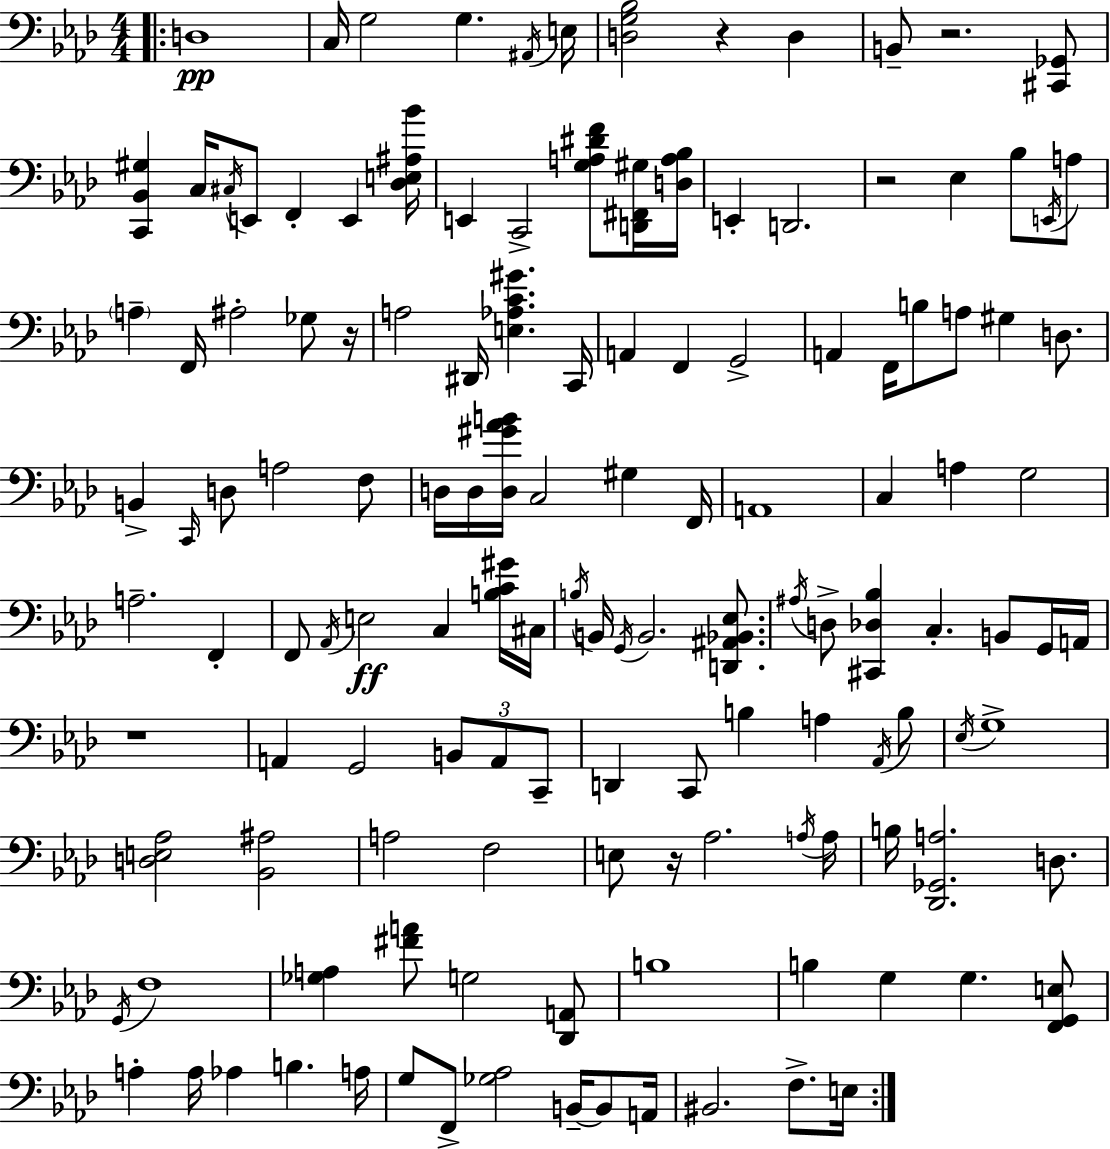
D3/w C3/s G3/h G3/q. {A#2/s} E3/s [D3,G3,Bb3]/h R/q D3/q B2/e R/h. [C#2,Gb2]/e [C2,Bb2,G#3]/q C3/s {C#3/s} E2/e F2/q E2/q [Db3,E3,A#3,Bb4]/s E2/q C2/h [G3,A3,D#4,F4]/e [D2,F#2,G#3]/s [D3,A3,Bb3]/s E2/q D2/h. R/h Eb3/q Bb3/e {E2/s} A3/e A3/q F2/s A#3/h Gb3/e R/s A3/h D#2/s [E3,Ab3,C4,G#4]/q. C2/s A2/q F2/q G2/h A2/q F2/s B3/e A3/e G#3/q D3/e. B2/q {C2/s} D3/e A3/h F3/e D3/s D3/s [D3,G#4,Ab4,B4]/s C3/h G#3/q F2/s A2/w C3/q A3/q G3/h A3/h. F2/q F2/e {Ab2/s} E3/h C3/q [B3,C4,G#4]/s C#3/s {B3/s} B2/s {G2/s} B2/h. [D2,A#2,Bb2,Eb3]/e. {A#3/s} D3/e [C#2,Db3,Bb3]/q C3/q. B2/e G2/s A2/s R/w A2/q G2/h 3(B2/e A2/e C2/e) D2/q C2/e B3/q A3/q {Ab2/s} B3/e {Eb3/s} G3/w [D3,E3,Ab3]/h [Bb2,A#3]/h A3/h F3/h E3/e R/s Ab3/h. {A3/s} A3/s B3/s [Db2,Gb2,A3]/h. D3/e. {G2/s} F3/w [Gb3,A3]/q [F#4,A4]/e G3/h [Db2,A2]/e B3/w B3/q G3/q G3/q. [F2,G2,E3]/e A3/q A3/s Ab3/q B3/q. A3/s G3/e F2/e [Gb3,Ab3]/h B2/s B2/e A2/s B#2/h. F3/e. E3/s